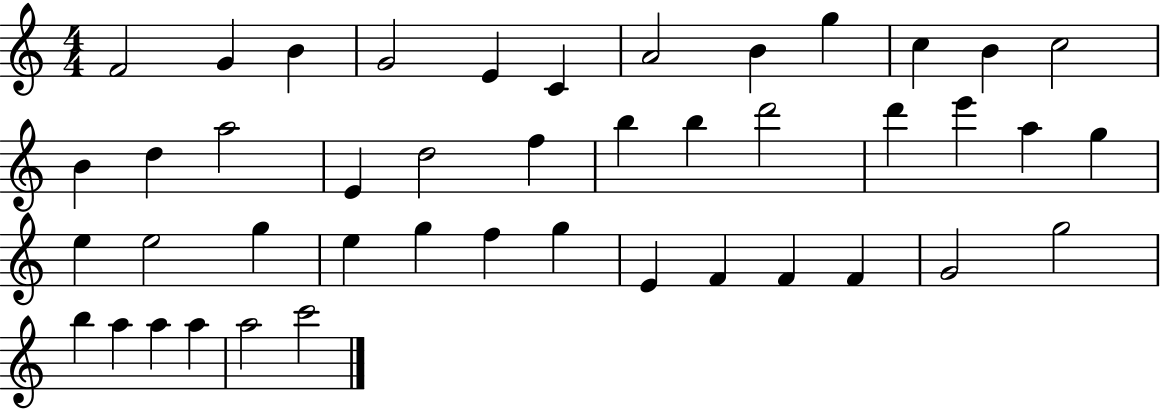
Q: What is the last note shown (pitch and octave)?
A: C6